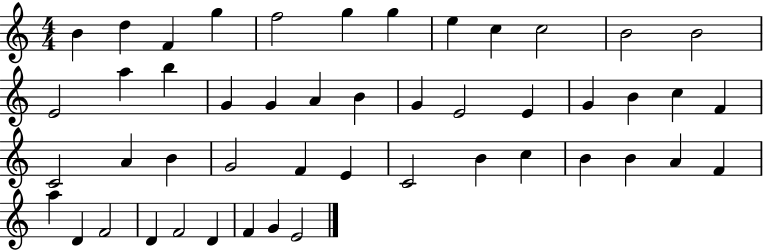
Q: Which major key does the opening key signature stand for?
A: C major